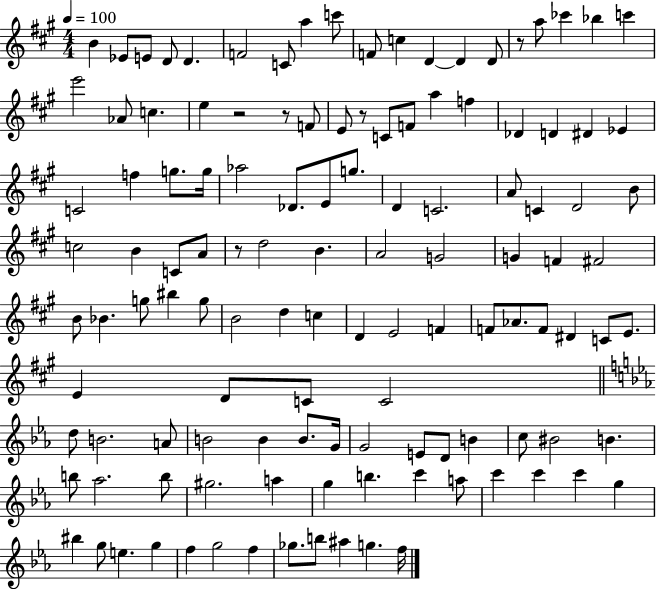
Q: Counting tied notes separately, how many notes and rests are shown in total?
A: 122